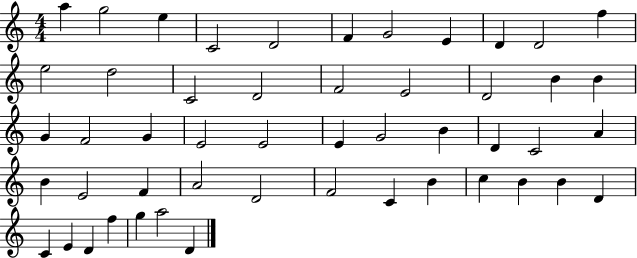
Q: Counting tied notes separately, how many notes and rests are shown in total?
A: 50